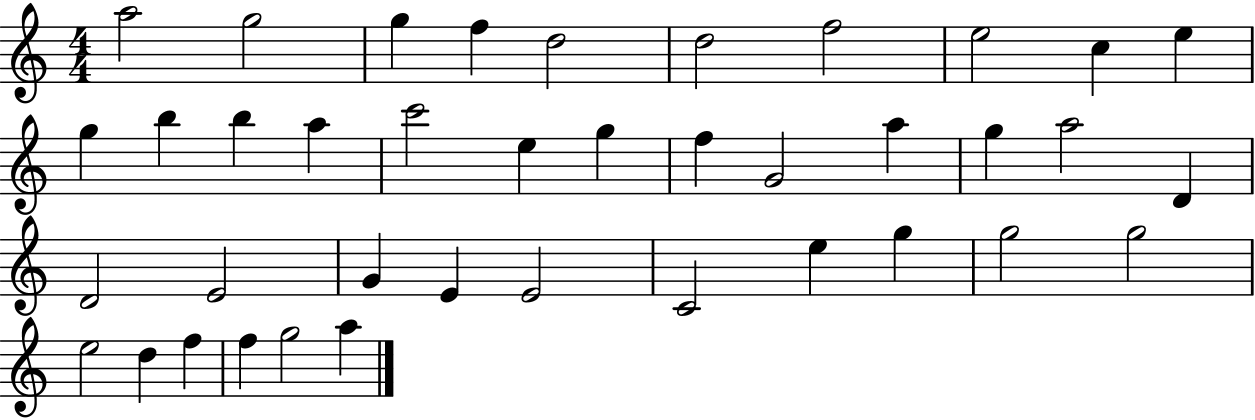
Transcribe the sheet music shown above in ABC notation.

X:1
T:
M:4/4
L:1/8
K:C
a4 g4 | g2 f2 d4 | d4 f4 | e4 c2 e2 |
g2 b2 b2 a2 | c'4 e2 g2 | f2 G4 a2 | g2 a4 D2 |
D4 E4 | G2 E2 E4 | C4 e2 g2 | g4 g4 |
e4 d2 f2 | f2 g4 a2 |]